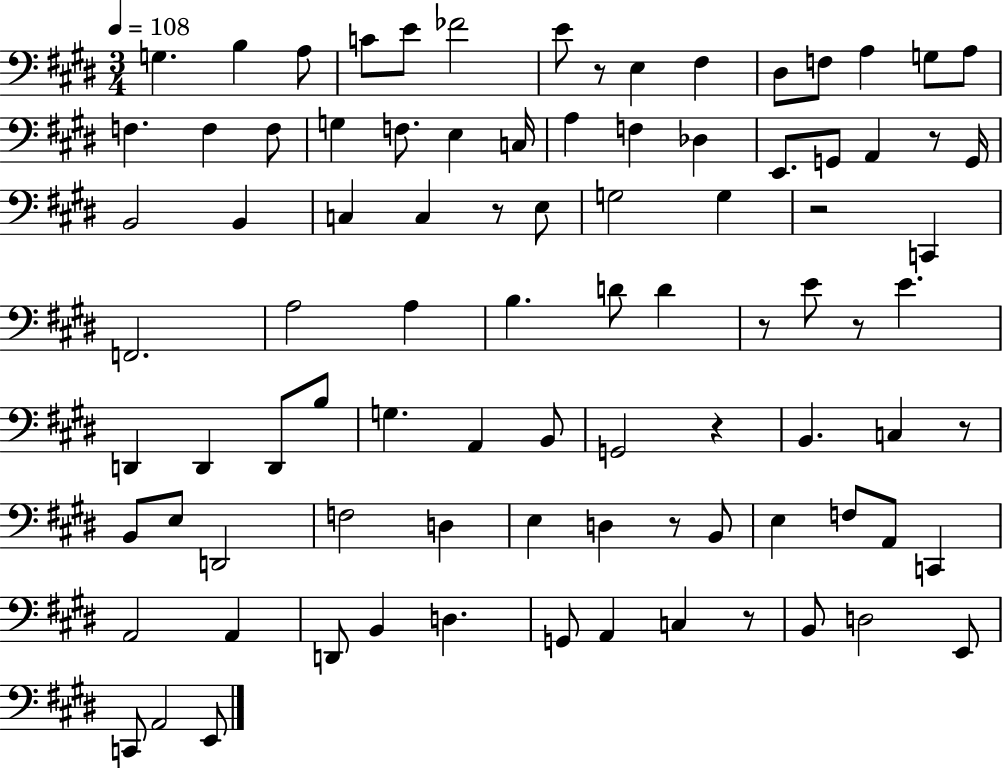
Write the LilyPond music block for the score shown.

{
  \clef bass
  \numericTimeSignature
  \time 3/4
  \key e \major
  \tempo 4 = 108
  g4. b4 a8 | c'8 e'8 fes'2 | e'8 r8 e4 fis4 | dis8 f8 a4 g8 a8 | \break f4. f4 f8 | g4 f8. e4 c16 | a4 f4 des4 | e,8. g,8 a,4 r8 g,16 | \break b,2 b,4 | c4 c4 r8 e8 | g2 g4 | r2 c,4 | \break f,2. | a2 a4 | b4. d'8 d'4 | r8 e'8 r8 e'4. | \break d,4 d,4 d,8 b8 | g4. a,4 b,8 | g,2 r4 | b,4. c4 r8 | \break b,8 e8 d,2 | f2 d4 | e4 d4 r8 b,8 | e4 f8 a,8 c,4 | \break a,2 a,4 | d,8 b,4 d4. | g,8 a,4 c4 r8 | b,8 d2 e,8 | \break c,8 a,2 e,8 | \bar "|."
}